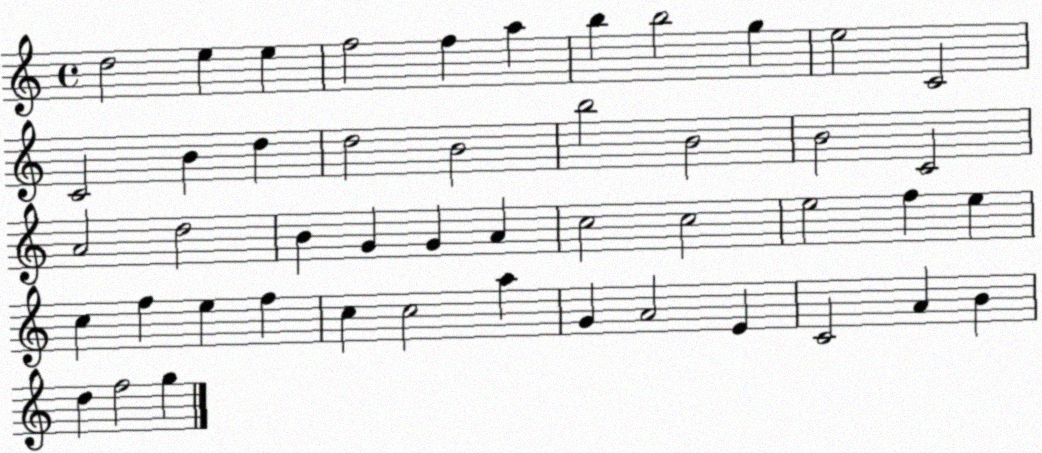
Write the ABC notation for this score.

X:1
T:
M:C
L:1/8
K:C
d4 e2 e2 | f4 f2 a2 | b2 b4 g2 | e4 C4 |
C4 B2 d2 | d4 B4 | b4 B4 | B4 C4 |
A4 d4 | B2 G2 G2 A2 | c4 c4 | e4 f2 e2 |
c2 f2 e2 f2 | c2 c4 a2 | G2 A4 E2 | C4 A2 B2 |
d2 f4 g2 |]